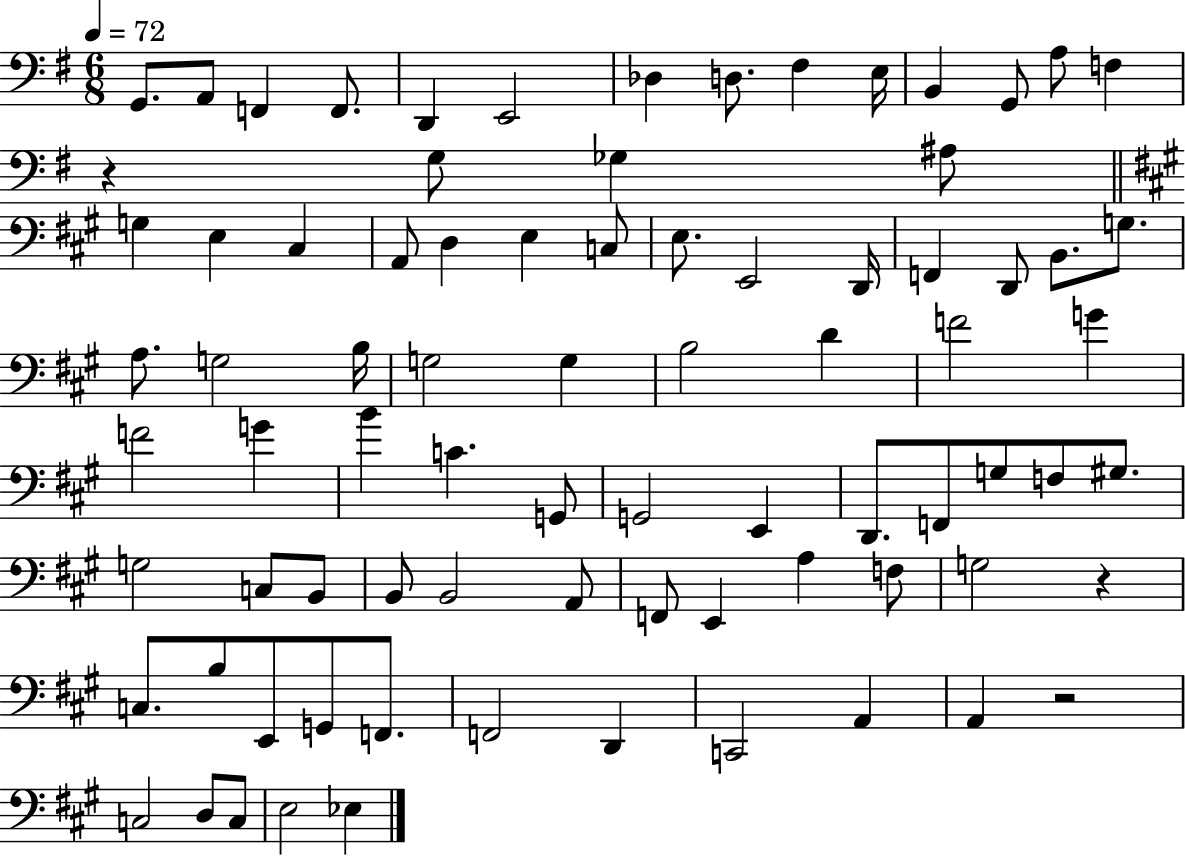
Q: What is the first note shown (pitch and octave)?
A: G2